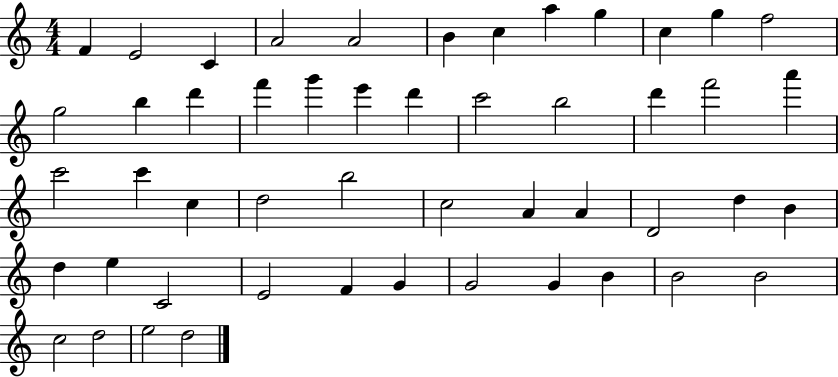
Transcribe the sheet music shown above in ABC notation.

X:1
T:
M:4/4
L:1/8
K:C
F2 E4 C2 | A4 A4 | B2 c2 a2 g2 | c2 g2 f4 |
g4 b2 d'2 | f'2 g'2 e'2 d'2 | c'4 b4 | d'2 f'4 a'2 |
c'4 c'2 c2 | d4 b4 | c4 A2 A2 | D4 d2 B2 |
d2 e2 C4 | E4 F2 G2 | G4 G2 B2 | B4 B4 |
c4 d4 | e4 d4 |]